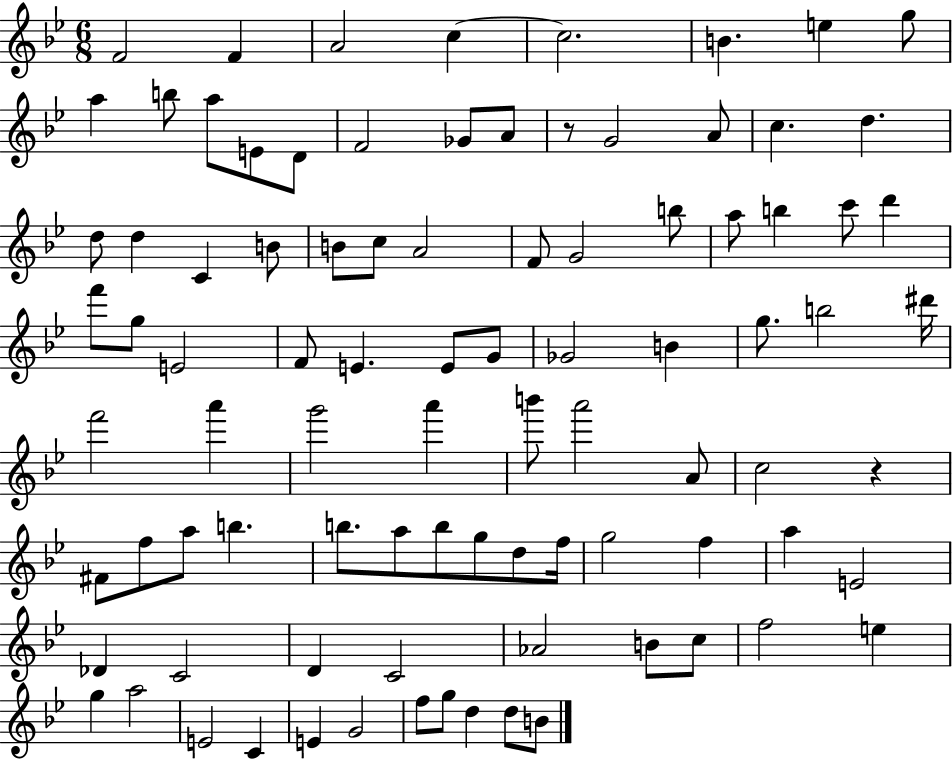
X:1
T:
M:6/8
L:1/8
K:Bb
F4 F2 | A4 c2- | c6 | =B3 =e2 g |
a2 =b a =E D | F4 _G A | z G4 A | c3 d3 |
d d2 C2 =B | =B c A4 | F G4 =b | a =b2 c' d'2 |
f' g =E4 | F =E3 =E G | _G4 =B2 | g3/2 =b4 ^d'/2 |
f'4 a'2 | g'4 a'2 | =b' a'4 A | c4 z2 |
^F =f a =b3 | =b3/2 a =b g d f/2 | g4 f2 | a2 =E4 |
_D2 C4 | D2 C4 | _A4 =B c | f4 =e2 |
g2 a4 | =E4 C2 | =E2 G4 | f g d2 d =B |]